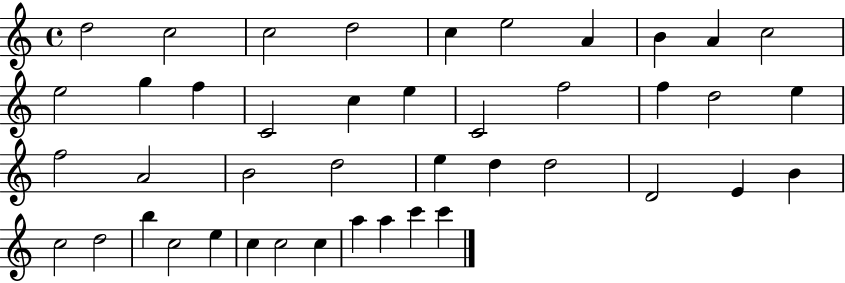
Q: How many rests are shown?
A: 0